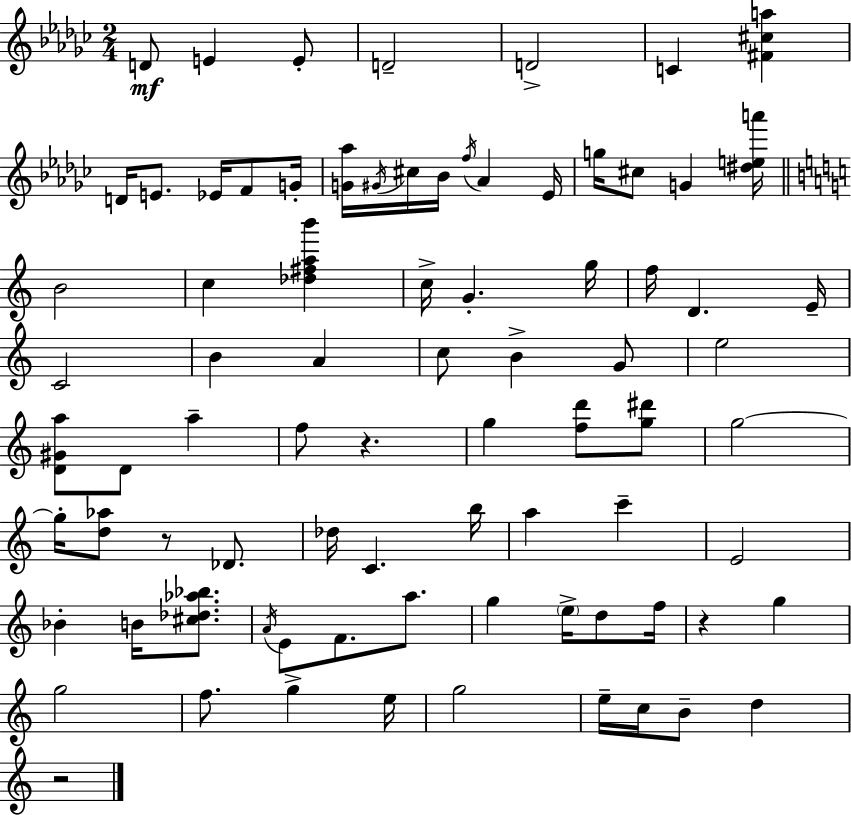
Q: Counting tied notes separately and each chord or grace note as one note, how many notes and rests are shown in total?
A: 81